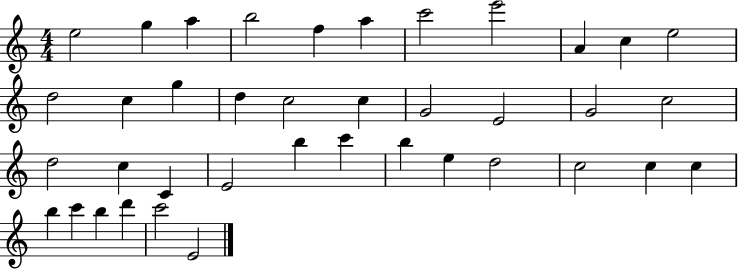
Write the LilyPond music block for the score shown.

{
  \clef treble
  \numericTimeSignature
  \time 4/4
  \key c \major
  e''2 g''4 a''4 | b''2 f''4 a''4 | c'''2 e'''2 | a'4 c''4 e''2 | \break d''2 c''4 g''4 | d''4 c''2 c''4 | g'2 e'2 | g'2 c''2 | \break d''2 c''4 c'4 | e'2 b''4 c'''4 | b''4 e''4 d''2 | c''2 c''4 c''4 | \break b''4 c'''4 b''4 d'''4 | c'''2 e'2 | \bar "|."
}